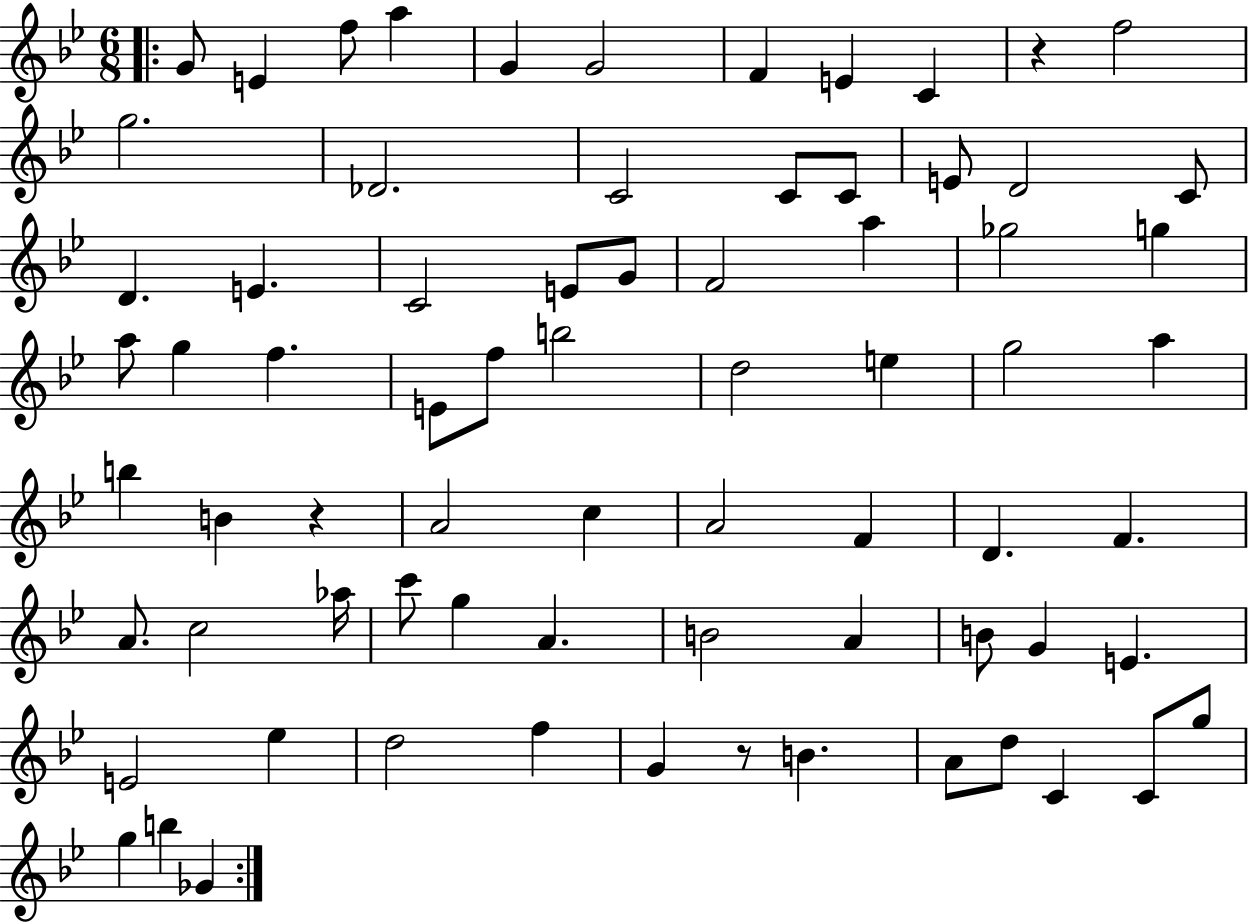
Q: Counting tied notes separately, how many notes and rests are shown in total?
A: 73